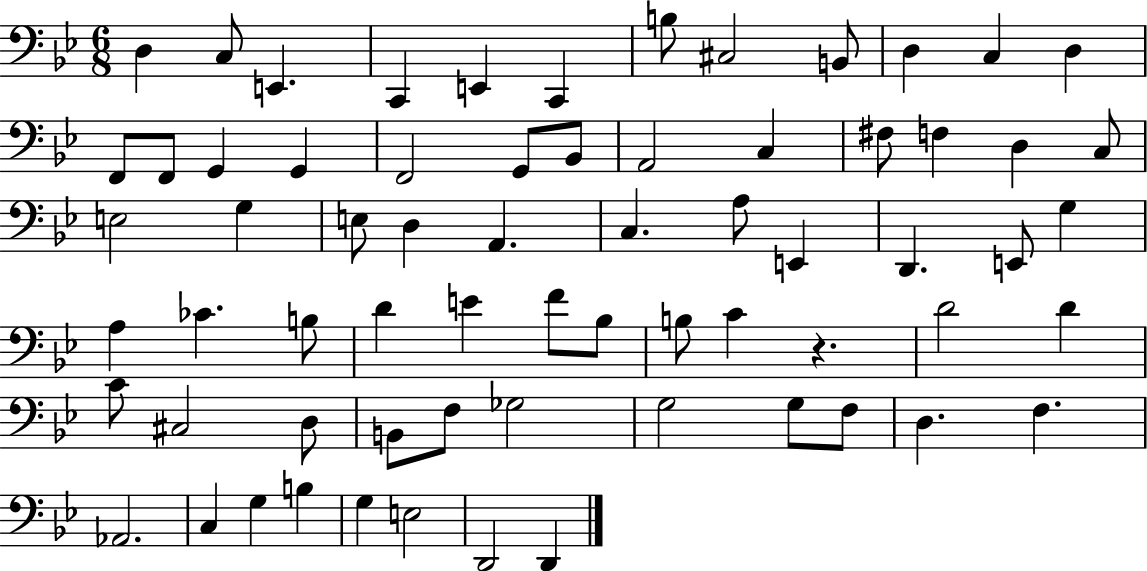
D3/q C3/e E2/q. C2/q E2/q C2/q B3/e C#3/h B2/e D3/q C3/q D3/q F2/e F2/e G2/q G2/q F2/h G2/e Bb2/e A2/h C3/q F#3/e F3/q D3/q C3/e E3/h G3/q E3/e D3/q A2/q. C3/q. A3/e E2/q D2/q. E2/e G3/q A3/q Cb4/q. B3/e D4/q E4/q F4/e Bb3/e B3/e C4/q R/q. D4/h D4/q C4/e C#3/h D3/e B2/e F3/e Gb3/h G3/h G3/e F3/e D3/q. F3/q. Ab2/h. C3/q G3/q B3/q G3/q E3/h D2/h D2/q